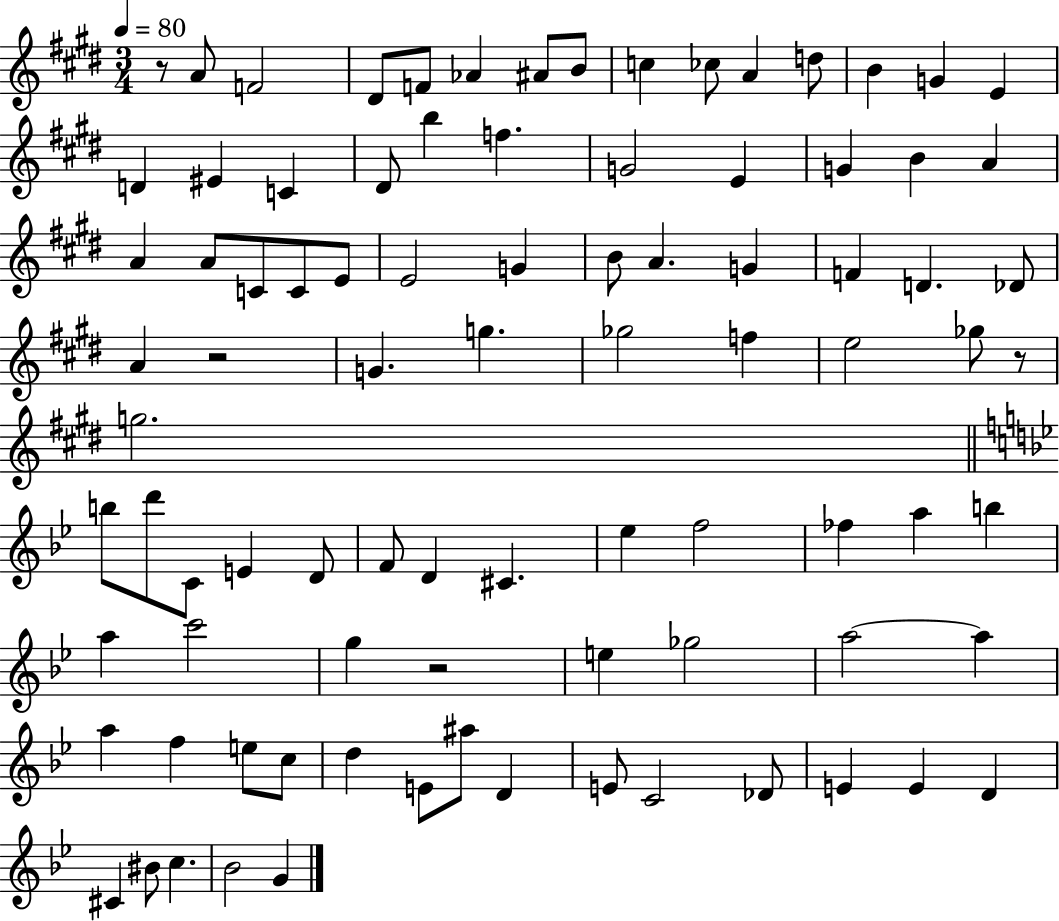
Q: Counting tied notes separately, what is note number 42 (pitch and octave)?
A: Gb5